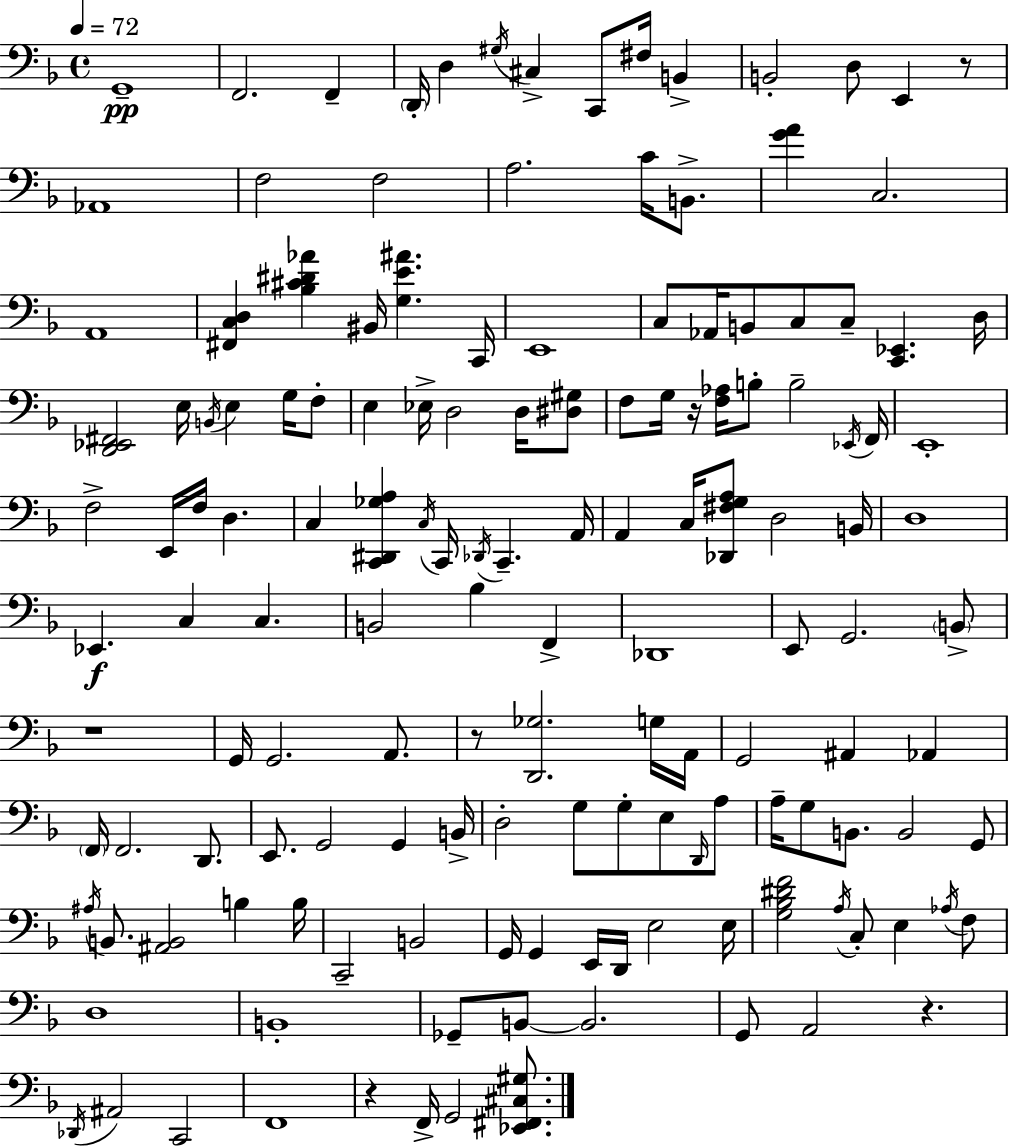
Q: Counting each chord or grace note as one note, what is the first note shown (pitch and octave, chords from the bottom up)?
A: G2